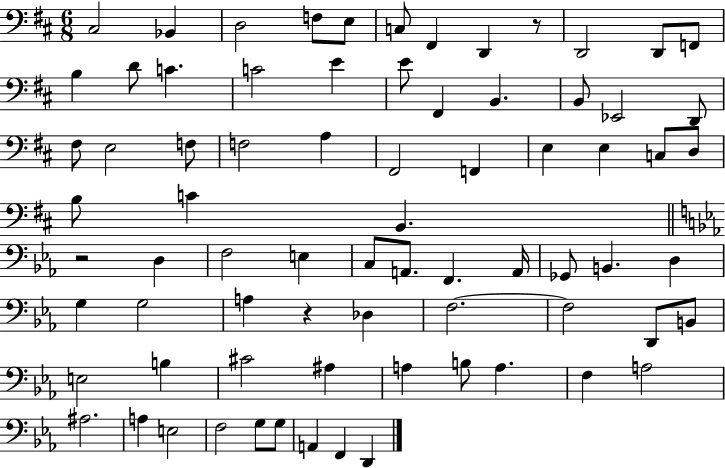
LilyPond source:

{
  \clef bass
  \numericTimeSignature
  \time 6/8
  \key d \major
  cis2 bes,4 | d2 f8 e8 | c8 fis,4 d,4 r8 | d,2 d,8 f,8 | \break b4 d'8 c'4. | c'2 e'4 | e'8 fis,4 b,4. | b,8 ees,2 d,8 | \break fis8 e2 f8 | f2 a4 | fis,2 f,4 | e4 e4 c8 d8 | \break b8 c'4 b,4. | \bar "||" \break \key c \minor r2 d4 | f2 e4 | c8 a,8. f,4. a,16 | ges,8 b,4. d4 | \break g4 g2 | a4 r4 des4 | f2.~ | f2 d,8 b,8 | \break e2 b4 | cis'2 ais4 | a4 b8 a4. | f4 a2 | \break ais2. | a4 e2 | f2 g8 g8 | a,4 f,4 d,4 | \break \bar "|."
}